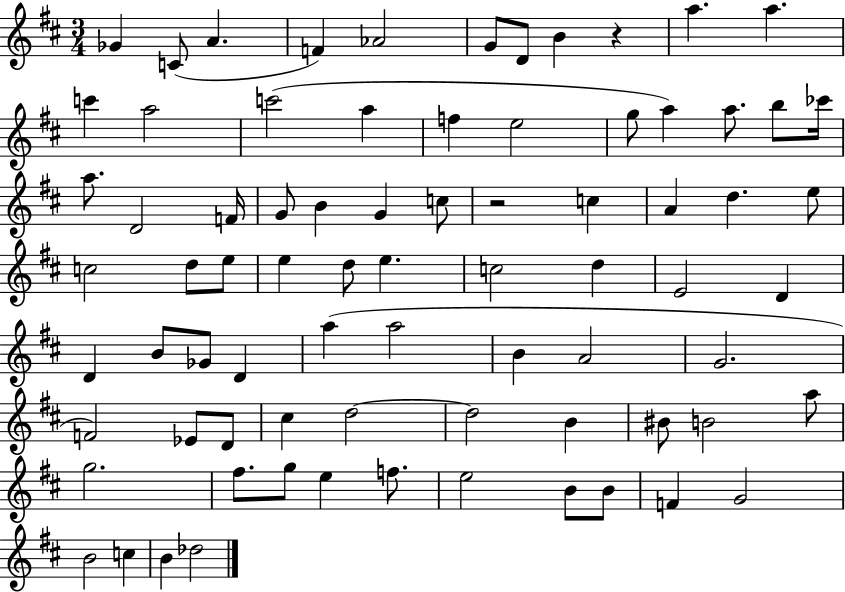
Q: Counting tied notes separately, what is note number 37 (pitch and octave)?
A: D5